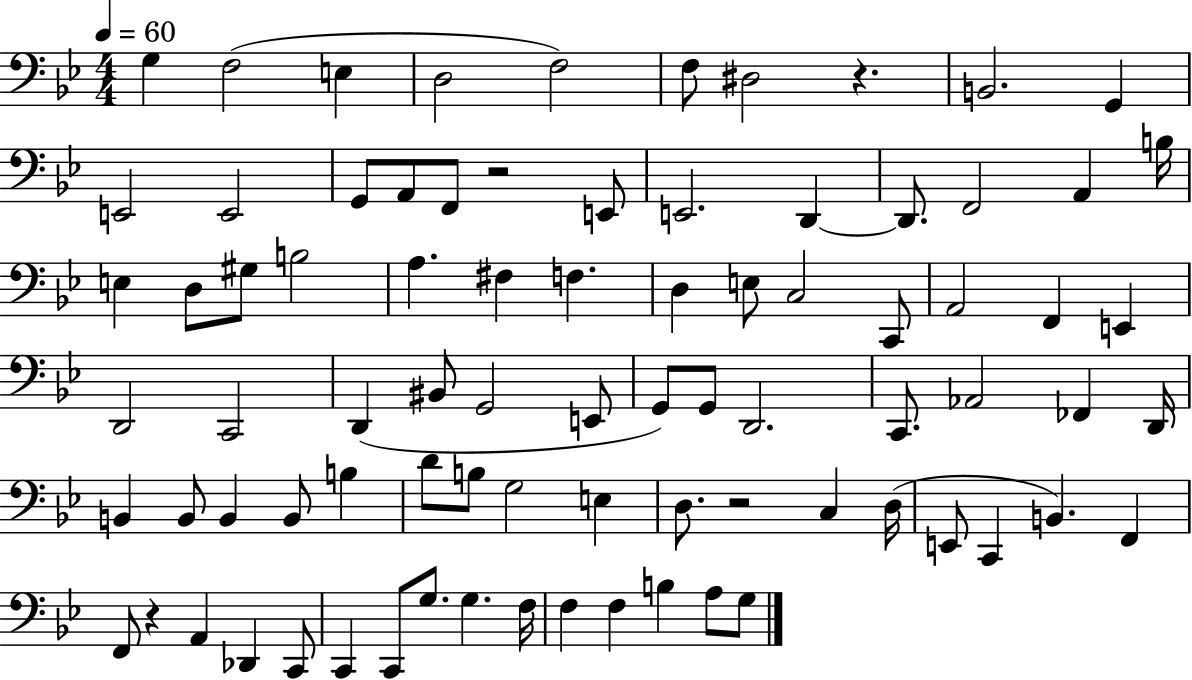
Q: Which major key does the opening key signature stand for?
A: Bb major